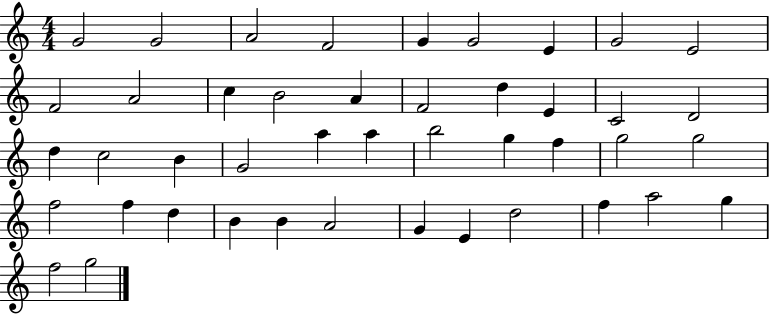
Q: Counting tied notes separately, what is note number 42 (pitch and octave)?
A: G5